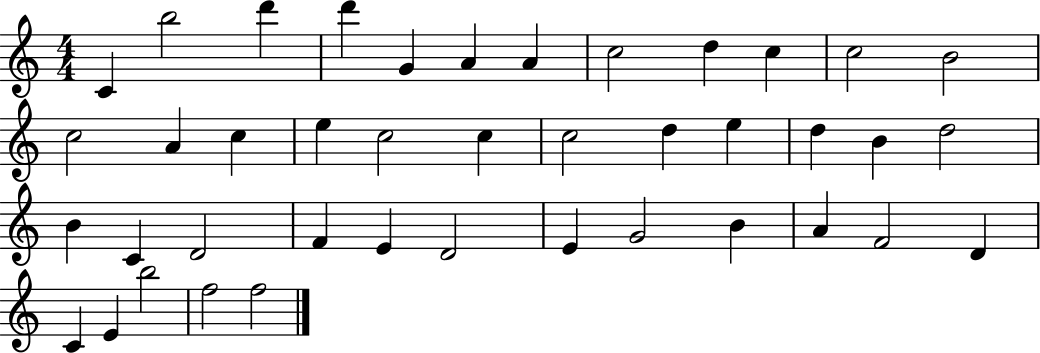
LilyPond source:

{
  \clef treble
  \numericTimeSignature
  \time 4/4
  \key c \major
  c'4 b''2 d'''4 | d'''4 g'4 a'4 a'4 | c''2 d''4 c''4 | c''2 b'2 | \break c''2 a'4 c''4 | e''4 c''2 c''4 | c''2 d''4 e''4 | d''4 b'4 d''2 | \break b'4 c'4 d'2 | f'4 e'4 d'2 | e'4 g'2 b'4 | a'4 f'2 d'4 | \break c'4 e'4 b''2 | f''2 f''2 | \bar "|."
}